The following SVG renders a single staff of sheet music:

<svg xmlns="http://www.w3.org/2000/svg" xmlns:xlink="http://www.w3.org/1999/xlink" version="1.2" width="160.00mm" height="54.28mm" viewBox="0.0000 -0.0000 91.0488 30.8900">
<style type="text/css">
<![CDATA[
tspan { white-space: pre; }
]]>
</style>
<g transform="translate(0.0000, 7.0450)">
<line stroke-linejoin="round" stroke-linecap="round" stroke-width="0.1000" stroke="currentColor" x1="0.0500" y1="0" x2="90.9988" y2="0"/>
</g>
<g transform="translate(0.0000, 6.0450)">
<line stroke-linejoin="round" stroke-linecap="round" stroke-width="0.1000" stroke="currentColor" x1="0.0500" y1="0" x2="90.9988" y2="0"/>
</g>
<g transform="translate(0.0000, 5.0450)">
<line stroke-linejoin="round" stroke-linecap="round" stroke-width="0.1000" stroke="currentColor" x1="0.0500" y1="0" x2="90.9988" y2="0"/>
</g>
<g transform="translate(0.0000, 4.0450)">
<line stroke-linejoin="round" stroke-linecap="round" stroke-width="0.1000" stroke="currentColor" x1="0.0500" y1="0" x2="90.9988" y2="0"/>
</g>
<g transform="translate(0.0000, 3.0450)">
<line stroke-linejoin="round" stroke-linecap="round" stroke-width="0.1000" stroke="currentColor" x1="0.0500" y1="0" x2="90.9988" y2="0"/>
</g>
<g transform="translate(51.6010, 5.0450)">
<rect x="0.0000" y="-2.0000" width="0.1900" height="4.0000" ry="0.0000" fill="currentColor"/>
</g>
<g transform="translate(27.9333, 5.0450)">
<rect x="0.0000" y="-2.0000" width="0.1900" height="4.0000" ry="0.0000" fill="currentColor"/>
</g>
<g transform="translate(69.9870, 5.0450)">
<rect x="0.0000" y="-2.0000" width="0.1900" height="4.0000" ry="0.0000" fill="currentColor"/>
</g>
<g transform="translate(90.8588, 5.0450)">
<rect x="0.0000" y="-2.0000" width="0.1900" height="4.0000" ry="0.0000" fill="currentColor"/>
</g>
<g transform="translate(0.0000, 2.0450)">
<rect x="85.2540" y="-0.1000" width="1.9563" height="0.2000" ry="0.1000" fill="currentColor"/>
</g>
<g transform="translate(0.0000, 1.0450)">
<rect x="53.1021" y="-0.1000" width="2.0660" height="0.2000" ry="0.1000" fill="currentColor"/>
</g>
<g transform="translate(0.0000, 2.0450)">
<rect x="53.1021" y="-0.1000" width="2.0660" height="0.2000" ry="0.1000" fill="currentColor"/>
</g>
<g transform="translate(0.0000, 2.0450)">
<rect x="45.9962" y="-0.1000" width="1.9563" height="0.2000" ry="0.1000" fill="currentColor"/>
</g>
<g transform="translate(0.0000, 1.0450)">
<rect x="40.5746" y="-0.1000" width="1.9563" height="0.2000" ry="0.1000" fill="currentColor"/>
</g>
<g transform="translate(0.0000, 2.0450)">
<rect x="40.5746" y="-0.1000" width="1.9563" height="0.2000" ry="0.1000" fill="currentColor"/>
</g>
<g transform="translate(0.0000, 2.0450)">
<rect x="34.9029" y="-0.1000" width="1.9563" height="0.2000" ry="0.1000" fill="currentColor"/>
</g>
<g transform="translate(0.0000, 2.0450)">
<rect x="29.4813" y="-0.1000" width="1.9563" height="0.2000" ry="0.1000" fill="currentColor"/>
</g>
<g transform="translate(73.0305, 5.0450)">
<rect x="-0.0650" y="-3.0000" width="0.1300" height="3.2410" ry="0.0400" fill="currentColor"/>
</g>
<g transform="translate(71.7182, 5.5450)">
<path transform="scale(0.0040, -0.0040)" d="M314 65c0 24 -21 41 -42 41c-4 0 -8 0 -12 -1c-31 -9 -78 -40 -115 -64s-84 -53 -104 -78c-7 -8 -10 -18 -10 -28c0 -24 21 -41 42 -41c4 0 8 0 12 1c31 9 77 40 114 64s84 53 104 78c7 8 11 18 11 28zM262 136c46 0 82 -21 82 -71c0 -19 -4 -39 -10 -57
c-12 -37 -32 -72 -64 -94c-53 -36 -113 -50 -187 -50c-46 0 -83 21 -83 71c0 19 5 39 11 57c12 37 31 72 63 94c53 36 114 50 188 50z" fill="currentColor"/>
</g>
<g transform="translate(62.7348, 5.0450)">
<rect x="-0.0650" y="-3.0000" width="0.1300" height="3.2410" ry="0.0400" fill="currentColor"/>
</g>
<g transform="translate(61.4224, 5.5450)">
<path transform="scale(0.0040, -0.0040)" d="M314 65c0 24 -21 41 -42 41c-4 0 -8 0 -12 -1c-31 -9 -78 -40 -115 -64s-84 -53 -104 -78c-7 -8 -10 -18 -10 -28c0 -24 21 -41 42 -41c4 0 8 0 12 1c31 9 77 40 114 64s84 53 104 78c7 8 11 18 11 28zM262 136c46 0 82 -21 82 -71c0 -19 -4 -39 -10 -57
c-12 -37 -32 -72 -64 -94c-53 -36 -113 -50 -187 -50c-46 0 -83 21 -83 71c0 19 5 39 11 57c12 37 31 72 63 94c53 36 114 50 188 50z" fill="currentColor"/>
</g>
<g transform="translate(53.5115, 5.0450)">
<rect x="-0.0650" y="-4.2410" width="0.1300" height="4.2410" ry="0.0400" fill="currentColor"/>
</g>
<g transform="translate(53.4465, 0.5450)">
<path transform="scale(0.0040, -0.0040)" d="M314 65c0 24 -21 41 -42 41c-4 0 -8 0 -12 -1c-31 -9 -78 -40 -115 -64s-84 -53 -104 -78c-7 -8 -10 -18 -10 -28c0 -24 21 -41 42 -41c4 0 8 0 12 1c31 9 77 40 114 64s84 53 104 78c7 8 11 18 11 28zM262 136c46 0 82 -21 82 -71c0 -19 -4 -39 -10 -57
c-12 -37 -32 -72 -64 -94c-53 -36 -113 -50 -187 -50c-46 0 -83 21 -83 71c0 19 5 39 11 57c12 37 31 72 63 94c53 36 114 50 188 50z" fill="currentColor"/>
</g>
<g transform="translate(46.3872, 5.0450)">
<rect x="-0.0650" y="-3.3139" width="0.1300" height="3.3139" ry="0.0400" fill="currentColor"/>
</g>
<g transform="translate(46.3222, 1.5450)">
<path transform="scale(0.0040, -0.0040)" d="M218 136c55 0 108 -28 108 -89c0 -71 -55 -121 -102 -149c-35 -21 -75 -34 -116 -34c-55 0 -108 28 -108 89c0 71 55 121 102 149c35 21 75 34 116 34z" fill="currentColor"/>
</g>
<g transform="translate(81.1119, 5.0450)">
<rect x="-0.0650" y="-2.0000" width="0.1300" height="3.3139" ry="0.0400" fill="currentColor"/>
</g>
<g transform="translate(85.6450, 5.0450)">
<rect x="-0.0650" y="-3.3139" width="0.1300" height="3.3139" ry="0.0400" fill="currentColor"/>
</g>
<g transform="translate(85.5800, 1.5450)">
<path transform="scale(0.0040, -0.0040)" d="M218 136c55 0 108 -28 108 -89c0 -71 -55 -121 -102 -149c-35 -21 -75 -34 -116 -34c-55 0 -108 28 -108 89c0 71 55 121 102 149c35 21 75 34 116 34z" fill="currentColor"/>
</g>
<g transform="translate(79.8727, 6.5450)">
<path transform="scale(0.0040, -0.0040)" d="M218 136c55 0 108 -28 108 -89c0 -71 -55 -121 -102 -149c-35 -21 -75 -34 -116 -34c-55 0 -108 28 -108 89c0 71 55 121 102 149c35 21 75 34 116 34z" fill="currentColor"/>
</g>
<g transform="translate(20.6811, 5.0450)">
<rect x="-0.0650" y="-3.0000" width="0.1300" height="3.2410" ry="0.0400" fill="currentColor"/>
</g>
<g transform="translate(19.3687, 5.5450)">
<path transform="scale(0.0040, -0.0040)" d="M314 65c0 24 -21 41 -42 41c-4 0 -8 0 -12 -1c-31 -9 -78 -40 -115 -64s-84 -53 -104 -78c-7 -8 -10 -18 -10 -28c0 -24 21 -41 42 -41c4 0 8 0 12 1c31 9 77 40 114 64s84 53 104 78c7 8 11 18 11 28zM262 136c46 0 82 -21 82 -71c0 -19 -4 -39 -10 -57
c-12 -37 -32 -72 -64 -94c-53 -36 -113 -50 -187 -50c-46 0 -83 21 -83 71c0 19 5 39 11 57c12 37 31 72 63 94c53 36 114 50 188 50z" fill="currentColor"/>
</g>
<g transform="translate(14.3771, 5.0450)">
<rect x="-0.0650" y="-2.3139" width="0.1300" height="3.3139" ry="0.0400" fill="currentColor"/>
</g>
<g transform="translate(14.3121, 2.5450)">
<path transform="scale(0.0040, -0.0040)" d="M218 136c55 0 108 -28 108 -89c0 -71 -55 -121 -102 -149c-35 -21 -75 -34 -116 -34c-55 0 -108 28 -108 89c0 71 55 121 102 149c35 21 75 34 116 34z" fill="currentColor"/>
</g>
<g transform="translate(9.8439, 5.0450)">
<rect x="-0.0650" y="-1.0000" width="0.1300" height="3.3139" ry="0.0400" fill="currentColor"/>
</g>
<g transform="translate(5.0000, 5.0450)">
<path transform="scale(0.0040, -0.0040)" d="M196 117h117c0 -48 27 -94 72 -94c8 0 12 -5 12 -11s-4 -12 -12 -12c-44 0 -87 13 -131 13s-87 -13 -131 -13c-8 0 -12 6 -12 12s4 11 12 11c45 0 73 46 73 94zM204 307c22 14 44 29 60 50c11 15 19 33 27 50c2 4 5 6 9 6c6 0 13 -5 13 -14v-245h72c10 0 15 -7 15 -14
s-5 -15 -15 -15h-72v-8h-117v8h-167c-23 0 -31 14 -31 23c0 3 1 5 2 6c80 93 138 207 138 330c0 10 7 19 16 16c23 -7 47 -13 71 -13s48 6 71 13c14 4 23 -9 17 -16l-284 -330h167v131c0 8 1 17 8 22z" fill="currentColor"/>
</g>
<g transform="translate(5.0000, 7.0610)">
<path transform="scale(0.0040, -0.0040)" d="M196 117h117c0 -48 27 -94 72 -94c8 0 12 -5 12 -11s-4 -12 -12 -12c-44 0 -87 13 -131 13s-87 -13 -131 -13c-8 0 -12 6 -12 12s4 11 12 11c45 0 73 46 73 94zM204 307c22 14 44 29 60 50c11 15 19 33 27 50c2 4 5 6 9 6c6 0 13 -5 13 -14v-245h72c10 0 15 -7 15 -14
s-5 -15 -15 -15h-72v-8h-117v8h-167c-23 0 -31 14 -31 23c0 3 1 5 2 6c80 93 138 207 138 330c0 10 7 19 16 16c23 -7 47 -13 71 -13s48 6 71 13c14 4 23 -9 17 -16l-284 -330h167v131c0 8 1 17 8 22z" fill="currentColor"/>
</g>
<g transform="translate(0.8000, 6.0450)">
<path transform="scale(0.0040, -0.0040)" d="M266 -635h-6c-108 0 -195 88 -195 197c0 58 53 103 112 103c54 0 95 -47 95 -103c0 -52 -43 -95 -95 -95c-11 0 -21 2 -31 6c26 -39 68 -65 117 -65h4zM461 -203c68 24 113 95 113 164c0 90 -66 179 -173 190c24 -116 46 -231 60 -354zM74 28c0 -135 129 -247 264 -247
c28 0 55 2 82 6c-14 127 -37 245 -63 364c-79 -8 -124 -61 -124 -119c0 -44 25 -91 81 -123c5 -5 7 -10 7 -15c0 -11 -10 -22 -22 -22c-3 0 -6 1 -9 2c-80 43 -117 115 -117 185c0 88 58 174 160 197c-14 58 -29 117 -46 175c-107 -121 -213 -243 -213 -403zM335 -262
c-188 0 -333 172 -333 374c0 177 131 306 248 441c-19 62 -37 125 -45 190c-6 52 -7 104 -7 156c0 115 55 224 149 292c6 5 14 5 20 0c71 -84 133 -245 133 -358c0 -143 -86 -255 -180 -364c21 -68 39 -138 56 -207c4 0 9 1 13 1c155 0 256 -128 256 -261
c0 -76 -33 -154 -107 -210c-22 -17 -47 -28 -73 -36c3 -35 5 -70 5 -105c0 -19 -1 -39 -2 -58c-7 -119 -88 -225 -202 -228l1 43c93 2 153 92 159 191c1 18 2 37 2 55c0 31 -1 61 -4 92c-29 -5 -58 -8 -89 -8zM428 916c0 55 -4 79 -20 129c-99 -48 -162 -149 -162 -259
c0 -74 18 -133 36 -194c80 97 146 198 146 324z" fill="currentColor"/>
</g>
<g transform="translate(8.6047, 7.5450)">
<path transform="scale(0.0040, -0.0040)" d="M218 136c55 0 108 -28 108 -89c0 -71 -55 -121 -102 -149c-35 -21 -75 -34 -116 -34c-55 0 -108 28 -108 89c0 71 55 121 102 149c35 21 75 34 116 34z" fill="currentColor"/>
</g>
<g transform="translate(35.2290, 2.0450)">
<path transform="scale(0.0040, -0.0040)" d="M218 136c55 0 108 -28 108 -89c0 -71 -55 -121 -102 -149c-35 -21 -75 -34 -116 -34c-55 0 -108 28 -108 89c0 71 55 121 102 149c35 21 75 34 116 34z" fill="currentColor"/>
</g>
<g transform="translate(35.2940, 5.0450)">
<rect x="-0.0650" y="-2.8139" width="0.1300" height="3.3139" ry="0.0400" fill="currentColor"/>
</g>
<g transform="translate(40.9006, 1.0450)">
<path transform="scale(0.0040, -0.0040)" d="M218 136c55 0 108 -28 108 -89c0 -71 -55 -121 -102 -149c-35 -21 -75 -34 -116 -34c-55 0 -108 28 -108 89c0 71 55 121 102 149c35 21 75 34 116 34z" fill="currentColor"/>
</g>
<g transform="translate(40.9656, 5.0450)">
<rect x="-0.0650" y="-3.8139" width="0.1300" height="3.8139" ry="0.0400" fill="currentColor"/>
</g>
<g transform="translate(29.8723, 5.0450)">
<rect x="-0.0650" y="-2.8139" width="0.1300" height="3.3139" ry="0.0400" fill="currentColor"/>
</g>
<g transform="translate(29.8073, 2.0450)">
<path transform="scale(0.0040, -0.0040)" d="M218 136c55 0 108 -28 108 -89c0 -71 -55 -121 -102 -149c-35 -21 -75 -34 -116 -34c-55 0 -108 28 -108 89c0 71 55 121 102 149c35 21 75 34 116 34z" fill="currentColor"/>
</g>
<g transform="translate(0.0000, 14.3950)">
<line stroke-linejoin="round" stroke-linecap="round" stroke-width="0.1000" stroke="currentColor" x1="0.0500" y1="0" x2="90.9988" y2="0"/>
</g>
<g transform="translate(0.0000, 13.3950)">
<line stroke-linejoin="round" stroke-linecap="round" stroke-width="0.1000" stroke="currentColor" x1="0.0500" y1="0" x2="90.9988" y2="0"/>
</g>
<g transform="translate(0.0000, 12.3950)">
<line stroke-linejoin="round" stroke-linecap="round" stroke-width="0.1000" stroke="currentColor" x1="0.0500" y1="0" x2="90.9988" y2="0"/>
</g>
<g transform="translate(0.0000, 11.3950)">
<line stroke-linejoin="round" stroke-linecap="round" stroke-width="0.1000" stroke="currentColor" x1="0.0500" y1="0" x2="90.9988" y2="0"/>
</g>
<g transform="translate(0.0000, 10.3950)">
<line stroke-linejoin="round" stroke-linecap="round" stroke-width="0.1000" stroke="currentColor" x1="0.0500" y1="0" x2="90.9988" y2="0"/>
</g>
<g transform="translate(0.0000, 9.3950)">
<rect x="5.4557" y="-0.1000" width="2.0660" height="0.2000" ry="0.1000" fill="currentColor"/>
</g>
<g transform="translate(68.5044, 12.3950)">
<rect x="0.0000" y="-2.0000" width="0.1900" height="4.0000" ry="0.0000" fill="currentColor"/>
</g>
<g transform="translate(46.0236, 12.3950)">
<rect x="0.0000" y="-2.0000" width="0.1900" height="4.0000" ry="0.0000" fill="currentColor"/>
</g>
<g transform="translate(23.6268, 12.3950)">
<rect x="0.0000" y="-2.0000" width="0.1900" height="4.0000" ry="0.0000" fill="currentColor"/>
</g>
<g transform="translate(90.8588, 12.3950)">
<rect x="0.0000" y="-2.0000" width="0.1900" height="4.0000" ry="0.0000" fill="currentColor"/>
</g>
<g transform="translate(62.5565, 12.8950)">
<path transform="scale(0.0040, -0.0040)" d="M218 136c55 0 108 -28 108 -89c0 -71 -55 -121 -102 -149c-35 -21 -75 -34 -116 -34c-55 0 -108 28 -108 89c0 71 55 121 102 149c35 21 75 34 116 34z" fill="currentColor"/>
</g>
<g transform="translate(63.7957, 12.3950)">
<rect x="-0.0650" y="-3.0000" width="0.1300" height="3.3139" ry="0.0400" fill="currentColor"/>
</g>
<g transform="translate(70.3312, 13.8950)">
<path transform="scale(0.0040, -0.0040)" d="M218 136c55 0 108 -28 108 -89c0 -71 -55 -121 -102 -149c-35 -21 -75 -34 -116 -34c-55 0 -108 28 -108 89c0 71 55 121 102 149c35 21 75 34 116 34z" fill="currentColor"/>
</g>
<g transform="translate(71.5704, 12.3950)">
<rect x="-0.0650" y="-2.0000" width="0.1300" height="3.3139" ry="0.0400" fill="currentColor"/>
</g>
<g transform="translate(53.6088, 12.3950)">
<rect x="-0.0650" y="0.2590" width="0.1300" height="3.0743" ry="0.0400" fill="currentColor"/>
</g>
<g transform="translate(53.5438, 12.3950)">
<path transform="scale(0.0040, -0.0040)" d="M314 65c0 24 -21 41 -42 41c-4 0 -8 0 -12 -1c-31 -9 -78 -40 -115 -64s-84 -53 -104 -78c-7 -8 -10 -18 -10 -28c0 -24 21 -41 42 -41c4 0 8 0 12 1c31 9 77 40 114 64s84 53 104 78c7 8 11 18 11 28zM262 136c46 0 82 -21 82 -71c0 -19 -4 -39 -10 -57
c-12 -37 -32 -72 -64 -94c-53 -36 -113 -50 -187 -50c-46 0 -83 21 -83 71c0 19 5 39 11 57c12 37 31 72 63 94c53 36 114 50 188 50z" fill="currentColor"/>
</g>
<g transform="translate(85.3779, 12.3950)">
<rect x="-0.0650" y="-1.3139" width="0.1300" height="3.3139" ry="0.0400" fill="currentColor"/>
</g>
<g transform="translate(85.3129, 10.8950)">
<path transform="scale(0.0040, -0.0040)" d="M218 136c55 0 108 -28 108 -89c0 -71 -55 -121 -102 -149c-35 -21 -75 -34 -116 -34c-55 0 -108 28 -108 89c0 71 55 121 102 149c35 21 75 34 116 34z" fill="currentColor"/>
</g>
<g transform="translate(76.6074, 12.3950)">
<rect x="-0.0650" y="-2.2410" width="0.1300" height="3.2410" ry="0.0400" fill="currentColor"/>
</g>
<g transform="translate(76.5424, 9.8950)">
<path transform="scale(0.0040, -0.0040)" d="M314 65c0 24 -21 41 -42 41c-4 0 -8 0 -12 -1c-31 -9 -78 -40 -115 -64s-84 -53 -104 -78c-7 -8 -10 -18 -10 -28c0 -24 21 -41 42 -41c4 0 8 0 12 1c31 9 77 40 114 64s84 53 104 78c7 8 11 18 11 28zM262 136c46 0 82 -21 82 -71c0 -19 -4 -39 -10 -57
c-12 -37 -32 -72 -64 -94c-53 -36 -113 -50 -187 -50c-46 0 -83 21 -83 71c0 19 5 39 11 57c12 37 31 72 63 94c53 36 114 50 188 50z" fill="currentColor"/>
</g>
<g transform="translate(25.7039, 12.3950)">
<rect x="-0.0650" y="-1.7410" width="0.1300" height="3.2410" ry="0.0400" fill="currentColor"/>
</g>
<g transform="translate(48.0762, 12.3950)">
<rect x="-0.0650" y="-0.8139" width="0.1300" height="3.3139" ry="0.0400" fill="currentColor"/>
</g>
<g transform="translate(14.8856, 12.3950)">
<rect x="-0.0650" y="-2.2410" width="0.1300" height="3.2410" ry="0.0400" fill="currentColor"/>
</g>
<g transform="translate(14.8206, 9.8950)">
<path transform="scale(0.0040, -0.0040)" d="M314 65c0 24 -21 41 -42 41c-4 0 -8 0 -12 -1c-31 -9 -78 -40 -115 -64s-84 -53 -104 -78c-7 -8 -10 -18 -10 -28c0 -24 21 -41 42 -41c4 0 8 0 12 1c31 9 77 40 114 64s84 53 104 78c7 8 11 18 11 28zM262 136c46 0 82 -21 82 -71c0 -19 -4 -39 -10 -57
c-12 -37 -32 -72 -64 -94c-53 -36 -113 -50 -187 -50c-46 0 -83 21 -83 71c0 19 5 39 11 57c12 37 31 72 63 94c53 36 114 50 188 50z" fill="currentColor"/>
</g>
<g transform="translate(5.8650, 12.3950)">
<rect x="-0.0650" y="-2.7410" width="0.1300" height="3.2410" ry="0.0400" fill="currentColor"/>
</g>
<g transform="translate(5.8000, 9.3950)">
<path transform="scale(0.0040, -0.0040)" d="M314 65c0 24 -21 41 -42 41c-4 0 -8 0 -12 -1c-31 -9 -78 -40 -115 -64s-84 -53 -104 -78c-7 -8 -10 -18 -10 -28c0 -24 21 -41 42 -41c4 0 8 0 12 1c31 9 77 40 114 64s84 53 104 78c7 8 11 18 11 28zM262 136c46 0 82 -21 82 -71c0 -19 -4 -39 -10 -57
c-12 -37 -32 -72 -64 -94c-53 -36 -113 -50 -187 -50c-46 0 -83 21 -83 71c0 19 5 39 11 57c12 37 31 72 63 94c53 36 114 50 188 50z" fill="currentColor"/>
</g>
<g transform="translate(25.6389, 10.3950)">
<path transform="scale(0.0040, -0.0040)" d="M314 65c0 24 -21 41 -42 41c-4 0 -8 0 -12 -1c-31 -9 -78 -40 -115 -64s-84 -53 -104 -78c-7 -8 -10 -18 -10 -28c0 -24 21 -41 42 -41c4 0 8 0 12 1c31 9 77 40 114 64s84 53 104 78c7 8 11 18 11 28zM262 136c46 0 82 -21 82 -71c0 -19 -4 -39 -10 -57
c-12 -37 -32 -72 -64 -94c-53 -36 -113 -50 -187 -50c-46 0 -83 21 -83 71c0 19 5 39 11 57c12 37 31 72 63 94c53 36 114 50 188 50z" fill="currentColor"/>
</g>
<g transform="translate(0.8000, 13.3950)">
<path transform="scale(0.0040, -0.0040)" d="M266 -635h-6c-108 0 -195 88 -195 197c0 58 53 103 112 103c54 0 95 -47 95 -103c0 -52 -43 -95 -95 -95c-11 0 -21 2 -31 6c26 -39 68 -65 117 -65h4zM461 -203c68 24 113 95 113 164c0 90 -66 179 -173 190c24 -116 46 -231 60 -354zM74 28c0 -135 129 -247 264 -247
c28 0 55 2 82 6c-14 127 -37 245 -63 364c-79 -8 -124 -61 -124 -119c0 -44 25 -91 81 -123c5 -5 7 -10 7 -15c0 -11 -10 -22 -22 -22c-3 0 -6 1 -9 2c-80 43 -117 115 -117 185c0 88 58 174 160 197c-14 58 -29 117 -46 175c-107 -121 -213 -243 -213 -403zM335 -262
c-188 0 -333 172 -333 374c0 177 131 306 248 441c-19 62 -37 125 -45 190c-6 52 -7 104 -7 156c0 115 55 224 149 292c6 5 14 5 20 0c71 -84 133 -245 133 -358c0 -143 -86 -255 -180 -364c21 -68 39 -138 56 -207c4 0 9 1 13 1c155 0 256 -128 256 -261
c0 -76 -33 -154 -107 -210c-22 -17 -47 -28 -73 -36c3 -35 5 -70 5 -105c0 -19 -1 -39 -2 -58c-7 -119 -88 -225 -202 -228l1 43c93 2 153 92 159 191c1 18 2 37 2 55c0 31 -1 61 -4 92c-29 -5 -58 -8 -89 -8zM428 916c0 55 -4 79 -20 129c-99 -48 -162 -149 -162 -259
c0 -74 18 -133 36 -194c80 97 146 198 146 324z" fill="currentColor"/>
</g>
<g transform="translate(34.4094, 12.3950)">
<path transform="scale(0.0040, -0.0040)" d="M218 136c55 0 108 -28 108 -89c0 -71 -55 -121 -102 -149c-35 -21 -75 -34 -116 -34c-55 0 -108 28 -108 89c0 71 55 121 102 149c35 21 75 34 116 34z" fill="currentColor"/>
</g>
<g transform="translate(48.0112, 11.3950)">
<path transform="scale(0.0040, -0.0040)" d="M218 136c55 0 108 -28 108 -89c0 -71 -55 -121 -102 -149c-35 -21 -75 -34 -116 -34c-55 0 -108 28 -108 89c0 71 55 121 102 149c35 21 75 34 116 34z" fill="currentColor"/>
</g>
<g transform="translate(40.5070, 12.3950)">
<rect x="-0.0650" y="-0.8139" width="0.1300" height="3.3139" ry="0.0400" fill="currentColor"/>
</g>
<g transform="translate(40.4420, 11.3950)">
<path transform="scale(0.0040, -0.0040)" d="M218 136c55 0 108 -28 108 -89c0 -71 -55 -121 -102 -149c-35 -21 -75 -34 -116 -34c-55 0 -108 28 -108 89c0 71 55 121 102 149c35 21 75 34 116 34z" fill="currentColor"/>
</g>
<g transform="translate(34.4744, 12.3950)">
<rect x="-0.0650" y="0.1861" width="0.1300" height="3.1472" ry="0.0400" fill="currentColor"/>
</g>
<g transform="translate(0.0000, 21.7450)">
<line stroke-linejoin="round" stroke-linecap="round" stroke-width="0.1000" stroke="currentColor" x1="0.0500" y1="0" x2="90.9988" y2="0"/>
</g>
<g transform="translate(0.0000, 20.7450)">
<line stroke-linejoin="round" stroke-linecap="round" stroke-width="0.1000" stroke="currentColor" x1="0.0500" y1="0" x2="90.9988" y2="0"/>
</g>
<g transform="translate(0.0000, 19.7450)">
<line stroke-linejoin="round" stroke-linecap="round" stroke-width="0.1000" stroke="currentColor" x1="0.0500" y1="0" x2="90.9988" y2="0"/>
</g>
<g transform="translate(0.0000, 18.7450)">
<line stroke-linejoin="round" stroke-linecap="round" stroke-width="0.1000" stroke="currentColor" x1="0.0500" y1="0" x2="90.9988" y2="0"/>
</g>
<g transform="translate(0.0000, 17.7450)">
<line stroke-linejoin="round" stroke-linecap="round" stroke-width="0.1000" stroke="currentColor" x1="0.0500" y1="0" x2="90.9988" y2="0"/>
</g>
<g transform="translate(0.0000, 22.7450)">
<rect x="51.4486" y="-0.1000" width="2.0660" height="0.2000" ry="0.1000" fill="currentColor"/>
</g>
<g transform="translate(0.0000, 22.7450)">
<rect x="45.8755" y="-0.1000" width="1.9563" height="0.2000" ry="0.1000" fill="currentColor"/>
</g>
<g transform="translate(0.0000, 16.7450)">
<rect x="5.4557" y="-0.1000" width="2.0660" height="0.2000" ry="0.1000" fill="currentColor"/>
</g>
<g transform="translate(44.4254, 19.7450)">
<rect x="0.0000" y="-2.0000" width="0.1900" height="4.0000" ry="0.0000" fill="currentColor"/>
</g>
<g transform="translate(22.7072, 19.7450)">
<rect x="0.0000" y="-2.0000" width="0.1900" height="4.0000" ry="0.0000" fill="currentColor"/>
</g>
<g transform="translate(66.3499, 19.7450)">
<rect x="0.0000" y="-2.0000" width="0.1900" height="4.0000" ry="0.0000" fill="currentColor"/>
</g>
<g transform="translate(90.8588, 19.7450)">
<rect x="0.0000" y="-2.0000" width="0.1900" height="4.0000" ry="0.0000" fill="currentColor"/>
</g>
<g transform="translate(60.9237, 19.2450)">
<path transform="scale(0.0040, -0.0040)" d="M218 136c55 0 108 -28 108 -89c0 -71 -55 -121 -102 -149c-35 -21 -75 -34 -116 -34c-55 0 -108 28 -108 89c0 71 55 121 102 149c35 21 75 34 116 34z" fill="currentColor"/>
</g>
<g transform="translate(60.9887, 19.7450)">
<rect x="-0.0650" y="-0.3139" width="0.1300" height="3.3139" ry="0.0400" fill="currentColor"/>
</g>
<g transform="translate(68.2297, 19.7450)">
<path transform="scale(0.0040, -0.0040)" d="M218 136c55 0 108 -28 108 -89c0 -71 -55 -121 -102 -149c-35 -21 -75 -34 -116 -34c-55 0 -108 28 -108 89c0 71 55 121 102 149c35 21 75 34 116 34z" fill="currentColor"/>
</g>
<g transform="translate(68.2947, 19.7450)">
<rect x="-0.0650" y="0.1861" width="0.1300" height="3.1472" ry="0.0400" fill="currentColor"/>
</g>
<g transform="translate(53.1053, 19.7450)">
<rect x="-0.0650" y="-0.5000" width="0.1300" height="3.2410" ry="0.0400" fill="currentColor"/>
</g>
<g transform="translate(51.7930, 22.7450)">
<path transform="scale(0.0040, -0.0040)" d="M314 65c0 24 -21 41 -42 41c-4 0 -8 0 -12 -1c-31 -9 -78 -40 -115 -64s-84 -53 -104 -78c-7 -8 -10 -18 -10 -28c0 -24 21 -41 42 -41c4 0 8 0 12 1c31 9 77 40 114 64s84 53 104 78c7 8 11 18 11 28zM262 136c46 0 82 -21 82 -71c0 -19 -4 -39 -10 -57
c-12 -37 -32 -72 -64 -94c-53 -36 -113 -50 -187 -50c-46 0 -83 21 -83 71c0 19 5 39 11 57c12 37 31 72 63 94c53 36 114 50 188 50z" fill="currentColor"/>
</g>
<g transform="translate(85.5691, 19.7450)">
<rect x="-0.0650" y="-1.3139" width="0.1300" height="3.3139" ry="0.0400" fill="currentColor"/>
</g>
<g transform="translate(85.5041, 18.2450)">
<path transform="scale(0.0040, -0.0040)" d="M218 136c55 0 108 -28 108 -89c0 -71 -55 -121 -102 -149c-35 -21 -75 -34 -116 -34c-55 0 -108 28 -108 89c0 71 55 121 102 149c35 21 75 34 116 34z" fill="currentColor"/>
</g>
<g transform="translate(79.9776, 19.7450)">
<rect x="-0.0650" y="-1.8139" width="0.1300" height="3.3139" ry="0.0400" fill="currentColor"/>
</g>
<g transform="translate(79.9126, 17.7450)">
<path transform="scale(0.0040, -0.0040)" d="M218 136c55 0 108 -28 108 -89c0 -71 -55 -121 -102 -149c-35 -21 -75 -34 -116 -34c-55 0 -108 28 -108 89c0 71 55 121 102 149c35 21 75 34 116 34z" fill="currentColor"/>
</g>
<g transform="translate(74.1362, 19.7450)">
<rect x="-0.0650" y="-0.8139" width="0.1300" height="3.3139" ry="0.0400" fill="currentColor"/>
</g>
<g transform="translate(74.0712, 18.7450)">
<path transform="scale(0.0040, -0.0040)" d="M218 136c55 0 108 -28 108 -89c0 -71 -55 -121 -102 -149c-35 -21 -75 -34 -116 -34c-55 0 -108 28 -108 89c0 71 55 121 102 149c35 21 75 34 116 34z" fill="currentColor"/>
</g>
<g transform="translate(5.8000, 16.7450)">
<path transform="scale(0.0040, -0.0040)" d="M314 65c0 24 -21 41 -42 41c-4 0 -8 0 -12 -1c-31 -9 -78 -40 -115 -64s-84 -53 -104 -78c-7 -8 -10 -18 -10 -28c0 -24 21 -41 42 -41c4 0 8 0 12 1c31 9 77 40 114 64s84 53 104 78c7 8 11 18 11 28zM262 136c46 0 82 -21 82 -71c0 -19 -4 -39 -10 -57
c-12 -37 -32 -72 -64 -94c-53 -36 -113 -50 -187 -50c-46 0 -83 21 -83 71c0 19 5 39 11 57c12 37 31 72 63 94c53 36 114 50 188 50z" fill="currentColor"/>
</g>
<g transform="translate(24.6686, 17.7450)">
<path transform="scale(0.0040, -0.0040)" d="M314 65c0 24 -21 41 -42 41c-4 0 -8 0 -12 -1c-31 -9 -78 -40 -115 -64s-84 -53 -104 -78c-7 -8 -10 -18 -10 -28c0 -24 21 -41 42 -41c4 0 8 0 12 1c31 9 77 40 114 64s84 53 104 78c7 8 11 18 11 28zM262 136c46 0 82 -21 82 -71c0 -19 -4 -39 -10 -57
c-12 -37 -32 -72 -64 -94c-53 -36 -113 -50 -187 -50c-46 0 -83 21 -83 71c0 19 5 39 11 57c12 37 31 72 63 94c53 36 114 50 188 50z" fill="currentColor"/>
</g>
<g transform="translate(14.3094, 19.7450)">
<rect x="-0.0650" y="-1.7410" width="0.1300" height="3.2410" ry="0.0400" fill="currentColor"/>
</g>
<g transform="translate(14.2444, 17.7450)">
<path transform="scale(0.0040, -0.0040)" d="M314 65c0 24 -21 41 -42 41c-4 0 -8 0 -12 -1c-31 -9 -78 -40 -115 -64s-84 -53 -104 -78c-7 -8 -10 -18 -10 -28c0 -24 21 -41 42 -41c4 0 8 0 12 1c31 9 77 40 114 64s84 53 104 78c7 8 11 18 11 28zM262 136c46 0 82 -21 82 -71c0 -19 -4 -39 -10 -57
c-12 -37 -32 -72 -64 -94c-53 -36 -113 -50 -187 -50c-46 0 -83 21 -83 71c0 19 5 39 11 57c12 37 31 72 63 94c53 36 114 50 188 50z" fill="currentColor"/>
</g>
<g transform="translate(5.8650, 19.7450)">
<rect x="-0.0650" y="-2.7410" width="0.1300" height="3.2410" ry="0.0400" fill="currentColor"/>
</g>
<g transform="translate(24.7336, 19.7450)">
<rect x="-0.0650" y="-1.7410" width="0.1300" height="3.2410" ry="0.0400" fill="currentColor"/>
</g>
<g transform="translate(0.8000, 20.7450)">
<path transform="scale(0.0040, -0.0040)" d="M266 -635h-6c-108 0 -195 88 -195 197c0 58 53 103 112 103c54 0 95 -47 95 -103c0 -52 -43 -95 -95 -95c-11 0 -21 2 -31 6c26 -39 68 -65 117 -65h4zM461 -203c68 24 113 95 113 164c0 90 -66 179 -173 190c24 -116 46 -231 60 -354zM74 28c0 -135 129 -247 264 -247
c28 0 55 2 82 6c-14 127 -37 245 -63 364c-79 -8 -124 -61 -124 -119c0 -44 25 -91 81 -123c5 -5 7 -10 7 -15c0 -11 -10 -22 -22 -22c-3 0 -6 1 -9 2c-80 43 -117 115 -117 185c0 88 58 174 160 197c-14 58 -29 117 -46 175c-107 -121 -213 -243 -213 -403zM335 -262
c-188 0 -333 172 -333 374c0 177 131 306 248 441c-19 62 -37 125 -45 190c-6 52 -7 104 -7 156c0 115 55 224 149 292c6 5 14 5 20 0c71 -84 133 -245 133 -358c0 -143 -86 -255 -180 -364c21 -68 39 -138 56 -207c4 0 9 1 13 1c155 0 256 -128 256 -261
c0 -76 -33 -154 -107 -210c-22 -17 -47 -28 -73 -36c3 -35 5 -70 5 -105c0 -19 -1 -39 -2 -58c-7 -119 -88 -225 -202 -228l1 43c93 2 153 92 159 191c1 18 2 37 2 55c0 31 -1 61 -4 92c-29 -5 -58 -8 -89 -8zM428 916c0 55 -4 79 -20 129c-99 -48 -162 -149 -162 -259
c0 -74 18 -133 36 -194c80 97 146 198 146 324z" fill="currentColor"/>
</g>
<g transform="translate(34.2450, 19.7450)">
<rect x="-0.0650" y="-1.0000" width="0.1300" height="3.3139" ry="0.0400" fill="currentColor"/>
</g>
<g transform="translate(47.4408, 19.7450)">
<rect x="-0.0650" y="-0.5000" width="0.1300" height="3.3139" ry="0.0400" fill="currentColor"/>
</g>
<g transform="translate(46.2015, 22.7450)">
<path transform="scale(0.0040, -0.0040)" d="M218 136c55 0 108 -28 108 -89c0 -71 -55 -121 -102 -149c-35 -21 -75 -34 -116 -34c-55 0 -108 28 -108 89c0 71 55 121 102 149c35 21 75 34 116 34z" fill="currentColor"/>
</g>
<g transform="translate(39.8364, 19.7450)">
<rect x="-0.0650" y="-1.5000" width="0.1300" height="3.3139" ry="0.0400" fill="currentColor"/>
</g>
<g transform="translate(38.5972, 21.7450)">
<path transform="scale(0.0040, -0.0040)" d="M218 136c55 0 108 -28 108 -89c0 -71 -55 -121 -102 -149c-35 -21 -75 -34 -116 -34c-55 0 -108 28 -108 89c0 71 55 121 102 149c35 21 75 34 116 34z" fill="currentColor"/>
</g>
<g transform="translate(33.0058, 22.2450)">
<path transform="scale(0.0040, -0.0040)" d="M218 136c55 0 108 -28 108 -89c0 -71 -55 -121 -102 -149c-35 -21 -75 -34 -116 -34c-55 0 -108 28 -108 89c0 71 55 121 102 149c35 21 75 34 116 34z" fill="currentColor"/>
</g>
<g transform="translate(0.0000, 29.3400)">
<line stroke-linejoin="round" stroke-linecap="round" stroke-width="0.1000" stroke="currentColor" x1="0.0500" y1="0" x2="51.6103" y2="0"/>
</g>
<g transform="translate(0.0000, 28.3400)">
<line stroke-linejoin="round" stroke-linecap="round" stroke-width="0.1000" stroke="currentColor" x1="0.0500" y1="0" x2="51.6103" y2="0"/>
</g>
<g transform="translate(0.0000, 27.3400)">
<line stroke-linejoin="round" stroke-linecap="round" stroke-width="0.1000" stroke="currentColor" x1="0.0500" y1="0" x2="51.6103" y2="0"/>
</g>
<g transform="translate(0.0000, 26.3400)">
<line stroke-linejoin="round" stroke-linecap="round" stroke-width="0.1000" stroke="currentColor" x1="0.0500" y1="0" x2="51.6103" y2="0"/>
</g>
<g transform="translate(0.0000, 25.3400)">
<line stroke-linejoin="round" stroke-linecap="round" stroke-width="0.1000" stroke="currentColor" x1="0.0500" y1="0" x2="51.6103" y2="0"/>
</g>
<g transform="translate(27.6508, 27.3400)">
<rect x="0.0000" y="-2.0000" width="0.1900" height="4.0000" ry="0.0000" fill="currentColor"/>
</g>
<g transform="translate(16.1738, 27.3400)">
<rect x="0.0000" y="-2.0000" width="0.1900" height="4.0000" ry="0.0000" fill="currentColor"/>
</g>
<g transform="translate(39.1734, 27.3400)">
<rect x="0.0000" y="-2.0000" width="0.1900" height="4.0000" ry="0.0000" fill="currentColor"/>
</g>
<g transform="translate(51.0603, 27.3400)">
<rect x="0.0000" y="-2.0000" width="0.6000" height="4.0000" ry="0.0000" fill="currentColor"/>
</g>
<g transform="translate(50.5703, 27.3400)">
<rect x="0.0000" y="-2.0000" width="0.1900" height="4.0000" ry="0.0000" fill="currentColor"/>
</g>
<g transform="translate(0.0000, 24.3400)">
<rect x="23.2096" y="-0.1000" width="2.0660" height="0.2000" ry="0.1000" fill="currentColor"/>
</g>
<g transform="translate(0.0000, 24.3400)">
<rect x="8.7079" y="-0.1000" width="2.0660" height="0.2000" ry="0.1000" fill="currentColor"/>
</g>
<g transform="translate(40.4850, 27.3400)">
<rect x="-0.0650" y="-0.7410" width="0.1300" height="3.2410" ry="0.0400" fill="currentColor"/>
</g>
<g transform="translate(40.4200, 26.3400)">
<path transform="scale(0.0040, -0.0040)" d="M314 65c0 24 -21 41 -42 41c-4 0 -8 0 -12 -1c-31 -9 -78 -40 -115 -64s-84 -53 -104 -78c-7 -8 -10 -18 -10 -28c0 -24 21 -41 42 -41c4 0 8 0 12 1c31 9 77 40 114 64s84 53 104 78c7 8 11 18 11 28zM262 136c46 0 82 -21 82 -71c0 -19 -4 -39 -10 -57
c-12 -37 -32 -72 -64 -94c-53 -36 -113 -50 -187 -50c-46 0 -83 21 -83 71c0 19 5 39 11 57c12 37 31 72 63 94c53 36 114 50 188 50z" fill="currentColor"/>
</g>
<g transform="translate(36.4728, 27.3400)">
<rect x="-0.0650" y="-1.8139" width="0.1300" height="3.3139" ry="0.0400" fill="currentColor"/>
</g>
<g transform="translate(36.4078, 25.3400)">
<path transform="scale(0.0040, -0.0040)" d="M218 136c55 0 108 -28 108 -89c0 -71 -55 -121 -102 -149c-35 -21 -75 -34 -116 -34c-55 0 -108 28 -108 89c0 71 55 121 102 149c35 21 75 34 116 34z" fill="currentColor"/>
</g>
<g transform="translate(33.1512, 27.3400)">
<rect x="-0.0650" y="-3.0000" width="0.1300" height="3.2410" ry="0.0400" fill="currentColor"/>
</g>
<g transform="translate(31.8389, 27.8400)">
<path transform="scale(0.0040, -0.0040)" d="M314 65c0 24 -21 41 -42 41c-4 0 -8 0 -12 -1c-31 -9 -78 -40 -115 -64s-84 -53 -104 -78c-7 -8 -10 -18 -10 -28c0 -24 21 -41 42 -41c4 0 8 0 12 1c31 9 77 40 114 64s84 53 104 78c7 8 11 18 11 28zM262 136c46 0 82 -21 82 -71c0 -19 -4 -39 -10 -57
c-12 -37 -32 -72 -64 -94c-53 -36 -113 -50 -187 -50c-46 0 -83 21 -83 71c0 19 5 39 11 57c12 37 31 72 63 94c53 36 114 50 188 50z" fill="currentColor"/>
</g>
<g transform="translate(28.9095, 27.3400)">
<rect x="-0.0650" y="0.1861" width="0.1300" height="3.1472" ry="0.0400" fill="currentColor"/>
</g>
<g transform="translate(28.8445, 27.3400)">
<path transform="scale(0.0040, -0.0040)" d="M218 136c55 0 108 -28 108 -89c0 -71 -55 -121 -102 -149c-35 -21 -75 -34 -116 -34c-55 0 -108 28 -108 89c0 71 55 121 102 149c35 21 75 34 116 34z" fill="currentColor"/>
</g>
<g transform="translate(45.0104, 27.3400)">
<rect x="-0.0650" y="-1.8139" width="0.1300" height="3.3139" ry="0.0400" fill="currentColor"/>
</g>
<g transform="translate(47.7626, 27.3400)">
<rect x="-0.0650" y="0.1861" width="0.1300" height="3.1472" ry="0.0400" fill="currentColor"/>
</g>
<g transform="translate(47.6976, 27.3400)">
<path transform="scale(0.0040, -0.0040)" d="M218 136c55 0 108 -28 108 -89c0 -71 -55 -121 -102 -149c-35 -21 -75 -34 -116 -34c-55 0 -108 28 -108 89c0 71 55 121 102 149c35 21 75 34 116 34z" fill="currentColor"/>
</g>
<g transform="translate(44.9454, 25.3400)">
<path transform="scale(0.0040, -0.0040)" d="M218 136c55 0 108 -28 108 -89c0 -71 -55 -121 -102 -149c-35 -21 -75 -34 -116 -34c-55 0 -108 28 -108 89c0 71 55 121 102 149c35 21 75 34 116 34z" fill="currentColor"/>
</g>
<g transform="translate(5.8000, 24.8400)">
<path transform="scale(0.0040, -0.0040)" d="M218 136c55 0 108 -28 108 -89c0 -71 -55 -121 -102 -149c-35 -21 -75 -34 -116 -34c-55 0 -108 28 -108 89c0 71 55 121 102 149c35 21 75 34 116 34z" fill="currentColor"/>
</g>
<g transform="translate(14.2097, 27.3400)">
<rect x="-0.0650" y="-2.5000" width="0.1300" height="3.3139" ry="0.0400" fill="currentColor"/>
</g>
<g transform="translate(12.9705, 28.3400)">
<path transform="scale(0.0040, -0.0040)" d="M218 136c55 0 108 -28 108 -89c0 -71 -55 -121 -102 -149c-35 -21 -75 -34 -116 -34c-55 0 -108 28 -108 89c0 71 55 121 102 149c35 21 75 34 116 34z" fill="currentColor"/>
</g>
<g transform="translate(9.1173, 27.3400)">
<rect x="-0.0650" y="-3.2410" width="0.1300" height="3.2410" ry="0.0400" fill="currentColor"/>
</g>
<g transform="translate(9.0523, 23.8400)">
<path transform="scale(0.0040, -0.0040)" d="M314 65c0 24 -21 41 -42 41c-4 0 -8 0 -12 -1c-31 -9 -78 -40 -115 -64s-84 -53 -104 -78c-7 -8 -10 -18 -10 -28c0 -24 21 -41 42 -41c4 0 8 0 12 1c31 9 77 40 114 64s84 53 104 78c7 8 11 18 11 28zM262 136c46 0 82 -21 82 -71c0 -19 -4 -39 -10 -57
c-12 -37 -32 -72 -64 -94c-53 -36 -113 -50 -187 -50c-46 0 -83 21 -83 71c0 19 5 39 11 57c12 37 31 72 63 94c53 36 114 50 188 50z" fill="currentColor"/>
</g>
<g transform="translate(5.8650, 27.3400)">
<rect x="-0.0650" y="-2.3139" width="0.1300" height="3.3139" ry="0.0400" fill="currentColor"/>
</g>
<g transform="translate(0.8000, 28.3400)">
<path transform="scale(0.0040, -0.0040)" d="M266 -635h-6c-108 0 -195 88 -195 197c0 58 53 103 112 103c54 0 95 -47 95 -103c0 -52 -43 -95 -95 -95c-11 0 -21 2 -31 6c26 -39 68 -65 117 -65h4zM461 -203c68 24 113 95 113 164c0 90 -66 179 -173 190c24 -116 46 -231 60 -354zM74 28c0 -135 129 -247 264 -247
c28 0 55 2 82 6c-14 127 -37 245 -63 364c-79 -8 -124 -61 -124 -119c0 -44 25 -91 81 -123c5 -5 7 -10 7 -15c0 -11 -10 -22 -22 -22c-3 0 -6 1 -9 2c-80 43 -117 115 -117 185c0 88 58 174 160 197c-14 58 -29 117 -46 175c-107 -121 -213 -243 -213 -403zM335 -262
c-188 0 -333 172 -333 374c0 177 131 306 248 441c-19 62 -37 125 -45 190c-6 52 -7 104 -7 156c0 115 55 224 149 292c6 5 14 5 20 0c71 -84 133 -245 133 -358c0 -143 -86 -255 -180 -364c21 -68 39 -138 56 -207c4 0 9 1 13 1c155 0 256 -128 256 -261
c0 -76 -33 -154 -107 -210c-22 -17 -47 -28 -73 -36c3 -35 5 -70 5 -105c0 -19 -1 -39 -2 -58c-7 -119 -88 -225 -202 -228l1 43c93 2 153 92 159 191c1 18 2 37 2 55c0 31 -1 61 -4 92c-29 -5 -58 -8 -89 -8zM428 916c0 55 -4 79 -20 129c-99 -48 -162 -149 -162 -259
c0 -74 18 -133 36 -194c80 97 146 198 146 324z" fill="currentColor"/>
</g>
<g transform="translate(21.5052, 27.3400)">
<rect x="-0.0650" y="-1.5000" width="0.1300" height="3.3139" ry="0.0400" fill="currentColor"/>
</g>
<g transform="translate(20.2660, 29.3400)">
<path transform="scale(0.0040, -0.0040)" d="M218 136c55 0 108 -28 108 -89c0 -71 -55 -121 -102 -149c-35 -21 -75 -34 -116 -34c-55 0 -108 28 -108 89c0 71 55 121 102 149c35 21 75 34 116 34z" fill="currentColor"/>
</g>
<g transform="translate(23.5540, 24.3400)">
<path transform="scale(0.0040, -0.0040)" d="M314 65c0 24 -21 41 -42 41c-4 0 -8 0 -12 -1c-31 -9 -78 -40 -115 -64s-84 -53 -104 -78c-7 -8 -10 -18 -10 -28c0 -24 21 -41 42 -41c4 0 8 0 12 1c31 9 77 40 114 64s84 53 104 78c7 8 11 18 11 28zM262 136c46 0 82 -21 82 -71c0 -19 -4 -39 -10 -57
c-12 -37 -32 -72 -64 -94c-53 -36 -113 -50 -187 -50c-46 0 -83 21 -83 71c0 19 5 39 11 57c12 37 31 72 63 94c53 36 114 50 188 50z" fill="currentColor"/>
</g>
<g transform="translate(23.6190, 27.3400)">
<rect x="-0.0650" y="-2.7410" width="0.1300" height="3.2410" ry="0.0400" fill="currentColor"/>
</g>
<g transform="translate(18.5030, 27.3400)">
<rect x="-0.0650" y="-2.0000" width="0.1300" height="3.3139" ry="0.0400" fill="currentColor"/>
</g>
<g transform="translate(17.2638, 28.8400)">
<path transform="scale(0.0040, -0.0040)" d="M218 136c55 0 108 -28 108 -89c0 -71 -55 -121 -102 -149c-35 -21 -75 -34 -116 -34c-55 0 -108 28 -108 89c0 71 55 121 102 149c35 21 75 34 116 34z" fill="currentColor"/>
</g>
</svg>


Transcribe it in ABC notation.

X:1
T:
M:4/4
L:1/8
K:C
D2 g2 A4 | a2 a2 c'2 b2 | d'4 A4 | A4 F2 b2 |
a4 g4 | f4 B2 d2 | d2 B4 A2 | F2 g4 e2 |
a4 f4 | f4 D2 E2 | C2 C4 c2 | B2 d2 f2 e2 |
g2 b4 G2 | F2 E2 a4 | B2 A4 f2 | d4 f2 B2 |]